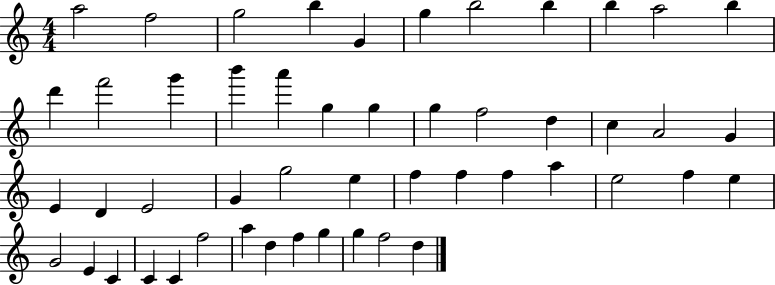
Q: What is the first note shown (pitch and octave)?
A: A5